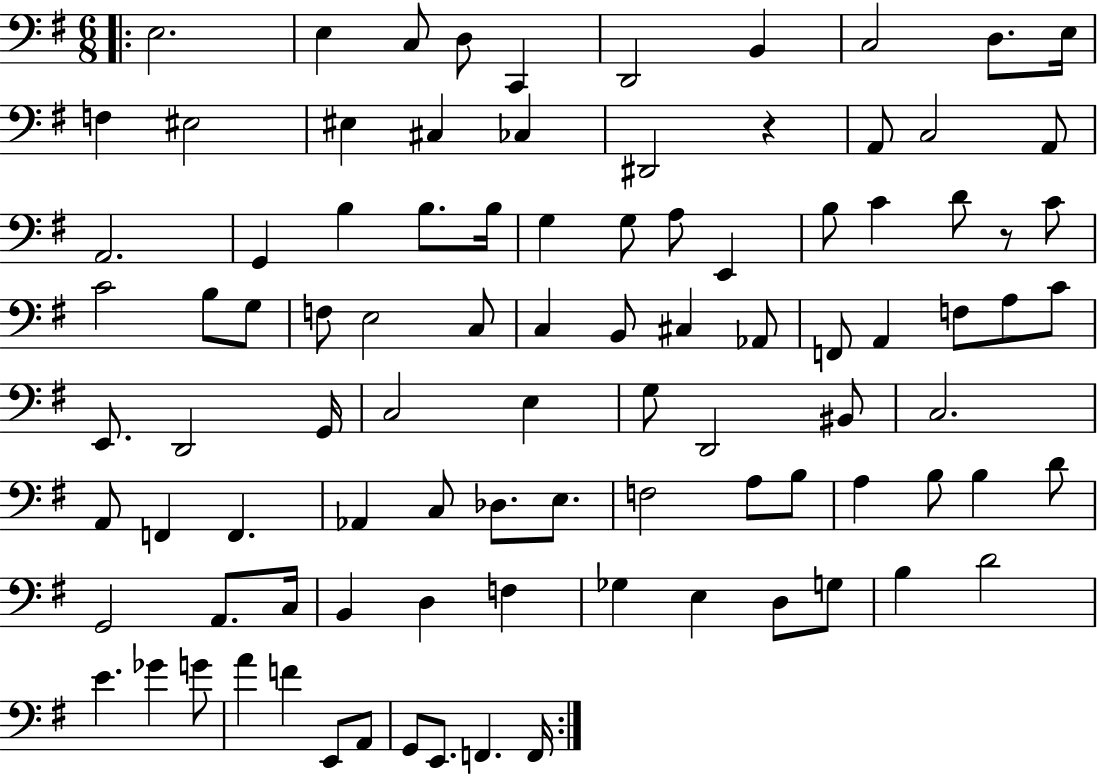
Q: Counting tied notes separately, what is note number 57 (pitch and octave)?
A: A2